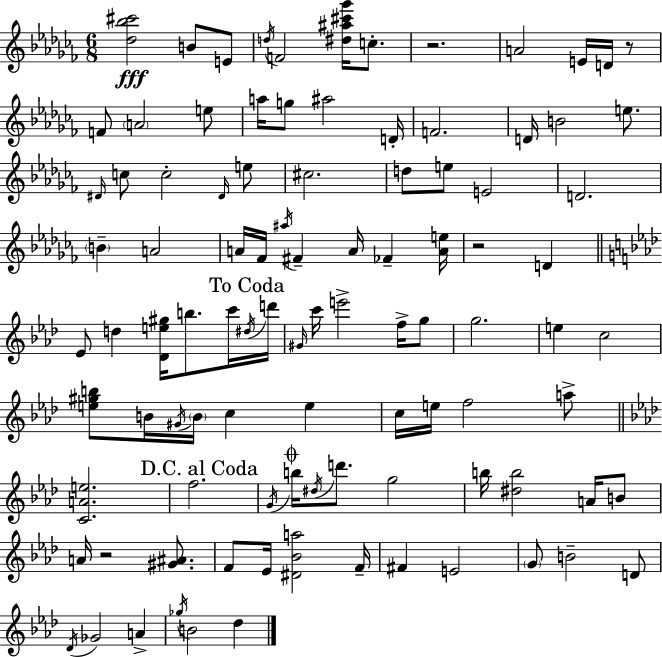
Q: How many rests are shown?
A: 4